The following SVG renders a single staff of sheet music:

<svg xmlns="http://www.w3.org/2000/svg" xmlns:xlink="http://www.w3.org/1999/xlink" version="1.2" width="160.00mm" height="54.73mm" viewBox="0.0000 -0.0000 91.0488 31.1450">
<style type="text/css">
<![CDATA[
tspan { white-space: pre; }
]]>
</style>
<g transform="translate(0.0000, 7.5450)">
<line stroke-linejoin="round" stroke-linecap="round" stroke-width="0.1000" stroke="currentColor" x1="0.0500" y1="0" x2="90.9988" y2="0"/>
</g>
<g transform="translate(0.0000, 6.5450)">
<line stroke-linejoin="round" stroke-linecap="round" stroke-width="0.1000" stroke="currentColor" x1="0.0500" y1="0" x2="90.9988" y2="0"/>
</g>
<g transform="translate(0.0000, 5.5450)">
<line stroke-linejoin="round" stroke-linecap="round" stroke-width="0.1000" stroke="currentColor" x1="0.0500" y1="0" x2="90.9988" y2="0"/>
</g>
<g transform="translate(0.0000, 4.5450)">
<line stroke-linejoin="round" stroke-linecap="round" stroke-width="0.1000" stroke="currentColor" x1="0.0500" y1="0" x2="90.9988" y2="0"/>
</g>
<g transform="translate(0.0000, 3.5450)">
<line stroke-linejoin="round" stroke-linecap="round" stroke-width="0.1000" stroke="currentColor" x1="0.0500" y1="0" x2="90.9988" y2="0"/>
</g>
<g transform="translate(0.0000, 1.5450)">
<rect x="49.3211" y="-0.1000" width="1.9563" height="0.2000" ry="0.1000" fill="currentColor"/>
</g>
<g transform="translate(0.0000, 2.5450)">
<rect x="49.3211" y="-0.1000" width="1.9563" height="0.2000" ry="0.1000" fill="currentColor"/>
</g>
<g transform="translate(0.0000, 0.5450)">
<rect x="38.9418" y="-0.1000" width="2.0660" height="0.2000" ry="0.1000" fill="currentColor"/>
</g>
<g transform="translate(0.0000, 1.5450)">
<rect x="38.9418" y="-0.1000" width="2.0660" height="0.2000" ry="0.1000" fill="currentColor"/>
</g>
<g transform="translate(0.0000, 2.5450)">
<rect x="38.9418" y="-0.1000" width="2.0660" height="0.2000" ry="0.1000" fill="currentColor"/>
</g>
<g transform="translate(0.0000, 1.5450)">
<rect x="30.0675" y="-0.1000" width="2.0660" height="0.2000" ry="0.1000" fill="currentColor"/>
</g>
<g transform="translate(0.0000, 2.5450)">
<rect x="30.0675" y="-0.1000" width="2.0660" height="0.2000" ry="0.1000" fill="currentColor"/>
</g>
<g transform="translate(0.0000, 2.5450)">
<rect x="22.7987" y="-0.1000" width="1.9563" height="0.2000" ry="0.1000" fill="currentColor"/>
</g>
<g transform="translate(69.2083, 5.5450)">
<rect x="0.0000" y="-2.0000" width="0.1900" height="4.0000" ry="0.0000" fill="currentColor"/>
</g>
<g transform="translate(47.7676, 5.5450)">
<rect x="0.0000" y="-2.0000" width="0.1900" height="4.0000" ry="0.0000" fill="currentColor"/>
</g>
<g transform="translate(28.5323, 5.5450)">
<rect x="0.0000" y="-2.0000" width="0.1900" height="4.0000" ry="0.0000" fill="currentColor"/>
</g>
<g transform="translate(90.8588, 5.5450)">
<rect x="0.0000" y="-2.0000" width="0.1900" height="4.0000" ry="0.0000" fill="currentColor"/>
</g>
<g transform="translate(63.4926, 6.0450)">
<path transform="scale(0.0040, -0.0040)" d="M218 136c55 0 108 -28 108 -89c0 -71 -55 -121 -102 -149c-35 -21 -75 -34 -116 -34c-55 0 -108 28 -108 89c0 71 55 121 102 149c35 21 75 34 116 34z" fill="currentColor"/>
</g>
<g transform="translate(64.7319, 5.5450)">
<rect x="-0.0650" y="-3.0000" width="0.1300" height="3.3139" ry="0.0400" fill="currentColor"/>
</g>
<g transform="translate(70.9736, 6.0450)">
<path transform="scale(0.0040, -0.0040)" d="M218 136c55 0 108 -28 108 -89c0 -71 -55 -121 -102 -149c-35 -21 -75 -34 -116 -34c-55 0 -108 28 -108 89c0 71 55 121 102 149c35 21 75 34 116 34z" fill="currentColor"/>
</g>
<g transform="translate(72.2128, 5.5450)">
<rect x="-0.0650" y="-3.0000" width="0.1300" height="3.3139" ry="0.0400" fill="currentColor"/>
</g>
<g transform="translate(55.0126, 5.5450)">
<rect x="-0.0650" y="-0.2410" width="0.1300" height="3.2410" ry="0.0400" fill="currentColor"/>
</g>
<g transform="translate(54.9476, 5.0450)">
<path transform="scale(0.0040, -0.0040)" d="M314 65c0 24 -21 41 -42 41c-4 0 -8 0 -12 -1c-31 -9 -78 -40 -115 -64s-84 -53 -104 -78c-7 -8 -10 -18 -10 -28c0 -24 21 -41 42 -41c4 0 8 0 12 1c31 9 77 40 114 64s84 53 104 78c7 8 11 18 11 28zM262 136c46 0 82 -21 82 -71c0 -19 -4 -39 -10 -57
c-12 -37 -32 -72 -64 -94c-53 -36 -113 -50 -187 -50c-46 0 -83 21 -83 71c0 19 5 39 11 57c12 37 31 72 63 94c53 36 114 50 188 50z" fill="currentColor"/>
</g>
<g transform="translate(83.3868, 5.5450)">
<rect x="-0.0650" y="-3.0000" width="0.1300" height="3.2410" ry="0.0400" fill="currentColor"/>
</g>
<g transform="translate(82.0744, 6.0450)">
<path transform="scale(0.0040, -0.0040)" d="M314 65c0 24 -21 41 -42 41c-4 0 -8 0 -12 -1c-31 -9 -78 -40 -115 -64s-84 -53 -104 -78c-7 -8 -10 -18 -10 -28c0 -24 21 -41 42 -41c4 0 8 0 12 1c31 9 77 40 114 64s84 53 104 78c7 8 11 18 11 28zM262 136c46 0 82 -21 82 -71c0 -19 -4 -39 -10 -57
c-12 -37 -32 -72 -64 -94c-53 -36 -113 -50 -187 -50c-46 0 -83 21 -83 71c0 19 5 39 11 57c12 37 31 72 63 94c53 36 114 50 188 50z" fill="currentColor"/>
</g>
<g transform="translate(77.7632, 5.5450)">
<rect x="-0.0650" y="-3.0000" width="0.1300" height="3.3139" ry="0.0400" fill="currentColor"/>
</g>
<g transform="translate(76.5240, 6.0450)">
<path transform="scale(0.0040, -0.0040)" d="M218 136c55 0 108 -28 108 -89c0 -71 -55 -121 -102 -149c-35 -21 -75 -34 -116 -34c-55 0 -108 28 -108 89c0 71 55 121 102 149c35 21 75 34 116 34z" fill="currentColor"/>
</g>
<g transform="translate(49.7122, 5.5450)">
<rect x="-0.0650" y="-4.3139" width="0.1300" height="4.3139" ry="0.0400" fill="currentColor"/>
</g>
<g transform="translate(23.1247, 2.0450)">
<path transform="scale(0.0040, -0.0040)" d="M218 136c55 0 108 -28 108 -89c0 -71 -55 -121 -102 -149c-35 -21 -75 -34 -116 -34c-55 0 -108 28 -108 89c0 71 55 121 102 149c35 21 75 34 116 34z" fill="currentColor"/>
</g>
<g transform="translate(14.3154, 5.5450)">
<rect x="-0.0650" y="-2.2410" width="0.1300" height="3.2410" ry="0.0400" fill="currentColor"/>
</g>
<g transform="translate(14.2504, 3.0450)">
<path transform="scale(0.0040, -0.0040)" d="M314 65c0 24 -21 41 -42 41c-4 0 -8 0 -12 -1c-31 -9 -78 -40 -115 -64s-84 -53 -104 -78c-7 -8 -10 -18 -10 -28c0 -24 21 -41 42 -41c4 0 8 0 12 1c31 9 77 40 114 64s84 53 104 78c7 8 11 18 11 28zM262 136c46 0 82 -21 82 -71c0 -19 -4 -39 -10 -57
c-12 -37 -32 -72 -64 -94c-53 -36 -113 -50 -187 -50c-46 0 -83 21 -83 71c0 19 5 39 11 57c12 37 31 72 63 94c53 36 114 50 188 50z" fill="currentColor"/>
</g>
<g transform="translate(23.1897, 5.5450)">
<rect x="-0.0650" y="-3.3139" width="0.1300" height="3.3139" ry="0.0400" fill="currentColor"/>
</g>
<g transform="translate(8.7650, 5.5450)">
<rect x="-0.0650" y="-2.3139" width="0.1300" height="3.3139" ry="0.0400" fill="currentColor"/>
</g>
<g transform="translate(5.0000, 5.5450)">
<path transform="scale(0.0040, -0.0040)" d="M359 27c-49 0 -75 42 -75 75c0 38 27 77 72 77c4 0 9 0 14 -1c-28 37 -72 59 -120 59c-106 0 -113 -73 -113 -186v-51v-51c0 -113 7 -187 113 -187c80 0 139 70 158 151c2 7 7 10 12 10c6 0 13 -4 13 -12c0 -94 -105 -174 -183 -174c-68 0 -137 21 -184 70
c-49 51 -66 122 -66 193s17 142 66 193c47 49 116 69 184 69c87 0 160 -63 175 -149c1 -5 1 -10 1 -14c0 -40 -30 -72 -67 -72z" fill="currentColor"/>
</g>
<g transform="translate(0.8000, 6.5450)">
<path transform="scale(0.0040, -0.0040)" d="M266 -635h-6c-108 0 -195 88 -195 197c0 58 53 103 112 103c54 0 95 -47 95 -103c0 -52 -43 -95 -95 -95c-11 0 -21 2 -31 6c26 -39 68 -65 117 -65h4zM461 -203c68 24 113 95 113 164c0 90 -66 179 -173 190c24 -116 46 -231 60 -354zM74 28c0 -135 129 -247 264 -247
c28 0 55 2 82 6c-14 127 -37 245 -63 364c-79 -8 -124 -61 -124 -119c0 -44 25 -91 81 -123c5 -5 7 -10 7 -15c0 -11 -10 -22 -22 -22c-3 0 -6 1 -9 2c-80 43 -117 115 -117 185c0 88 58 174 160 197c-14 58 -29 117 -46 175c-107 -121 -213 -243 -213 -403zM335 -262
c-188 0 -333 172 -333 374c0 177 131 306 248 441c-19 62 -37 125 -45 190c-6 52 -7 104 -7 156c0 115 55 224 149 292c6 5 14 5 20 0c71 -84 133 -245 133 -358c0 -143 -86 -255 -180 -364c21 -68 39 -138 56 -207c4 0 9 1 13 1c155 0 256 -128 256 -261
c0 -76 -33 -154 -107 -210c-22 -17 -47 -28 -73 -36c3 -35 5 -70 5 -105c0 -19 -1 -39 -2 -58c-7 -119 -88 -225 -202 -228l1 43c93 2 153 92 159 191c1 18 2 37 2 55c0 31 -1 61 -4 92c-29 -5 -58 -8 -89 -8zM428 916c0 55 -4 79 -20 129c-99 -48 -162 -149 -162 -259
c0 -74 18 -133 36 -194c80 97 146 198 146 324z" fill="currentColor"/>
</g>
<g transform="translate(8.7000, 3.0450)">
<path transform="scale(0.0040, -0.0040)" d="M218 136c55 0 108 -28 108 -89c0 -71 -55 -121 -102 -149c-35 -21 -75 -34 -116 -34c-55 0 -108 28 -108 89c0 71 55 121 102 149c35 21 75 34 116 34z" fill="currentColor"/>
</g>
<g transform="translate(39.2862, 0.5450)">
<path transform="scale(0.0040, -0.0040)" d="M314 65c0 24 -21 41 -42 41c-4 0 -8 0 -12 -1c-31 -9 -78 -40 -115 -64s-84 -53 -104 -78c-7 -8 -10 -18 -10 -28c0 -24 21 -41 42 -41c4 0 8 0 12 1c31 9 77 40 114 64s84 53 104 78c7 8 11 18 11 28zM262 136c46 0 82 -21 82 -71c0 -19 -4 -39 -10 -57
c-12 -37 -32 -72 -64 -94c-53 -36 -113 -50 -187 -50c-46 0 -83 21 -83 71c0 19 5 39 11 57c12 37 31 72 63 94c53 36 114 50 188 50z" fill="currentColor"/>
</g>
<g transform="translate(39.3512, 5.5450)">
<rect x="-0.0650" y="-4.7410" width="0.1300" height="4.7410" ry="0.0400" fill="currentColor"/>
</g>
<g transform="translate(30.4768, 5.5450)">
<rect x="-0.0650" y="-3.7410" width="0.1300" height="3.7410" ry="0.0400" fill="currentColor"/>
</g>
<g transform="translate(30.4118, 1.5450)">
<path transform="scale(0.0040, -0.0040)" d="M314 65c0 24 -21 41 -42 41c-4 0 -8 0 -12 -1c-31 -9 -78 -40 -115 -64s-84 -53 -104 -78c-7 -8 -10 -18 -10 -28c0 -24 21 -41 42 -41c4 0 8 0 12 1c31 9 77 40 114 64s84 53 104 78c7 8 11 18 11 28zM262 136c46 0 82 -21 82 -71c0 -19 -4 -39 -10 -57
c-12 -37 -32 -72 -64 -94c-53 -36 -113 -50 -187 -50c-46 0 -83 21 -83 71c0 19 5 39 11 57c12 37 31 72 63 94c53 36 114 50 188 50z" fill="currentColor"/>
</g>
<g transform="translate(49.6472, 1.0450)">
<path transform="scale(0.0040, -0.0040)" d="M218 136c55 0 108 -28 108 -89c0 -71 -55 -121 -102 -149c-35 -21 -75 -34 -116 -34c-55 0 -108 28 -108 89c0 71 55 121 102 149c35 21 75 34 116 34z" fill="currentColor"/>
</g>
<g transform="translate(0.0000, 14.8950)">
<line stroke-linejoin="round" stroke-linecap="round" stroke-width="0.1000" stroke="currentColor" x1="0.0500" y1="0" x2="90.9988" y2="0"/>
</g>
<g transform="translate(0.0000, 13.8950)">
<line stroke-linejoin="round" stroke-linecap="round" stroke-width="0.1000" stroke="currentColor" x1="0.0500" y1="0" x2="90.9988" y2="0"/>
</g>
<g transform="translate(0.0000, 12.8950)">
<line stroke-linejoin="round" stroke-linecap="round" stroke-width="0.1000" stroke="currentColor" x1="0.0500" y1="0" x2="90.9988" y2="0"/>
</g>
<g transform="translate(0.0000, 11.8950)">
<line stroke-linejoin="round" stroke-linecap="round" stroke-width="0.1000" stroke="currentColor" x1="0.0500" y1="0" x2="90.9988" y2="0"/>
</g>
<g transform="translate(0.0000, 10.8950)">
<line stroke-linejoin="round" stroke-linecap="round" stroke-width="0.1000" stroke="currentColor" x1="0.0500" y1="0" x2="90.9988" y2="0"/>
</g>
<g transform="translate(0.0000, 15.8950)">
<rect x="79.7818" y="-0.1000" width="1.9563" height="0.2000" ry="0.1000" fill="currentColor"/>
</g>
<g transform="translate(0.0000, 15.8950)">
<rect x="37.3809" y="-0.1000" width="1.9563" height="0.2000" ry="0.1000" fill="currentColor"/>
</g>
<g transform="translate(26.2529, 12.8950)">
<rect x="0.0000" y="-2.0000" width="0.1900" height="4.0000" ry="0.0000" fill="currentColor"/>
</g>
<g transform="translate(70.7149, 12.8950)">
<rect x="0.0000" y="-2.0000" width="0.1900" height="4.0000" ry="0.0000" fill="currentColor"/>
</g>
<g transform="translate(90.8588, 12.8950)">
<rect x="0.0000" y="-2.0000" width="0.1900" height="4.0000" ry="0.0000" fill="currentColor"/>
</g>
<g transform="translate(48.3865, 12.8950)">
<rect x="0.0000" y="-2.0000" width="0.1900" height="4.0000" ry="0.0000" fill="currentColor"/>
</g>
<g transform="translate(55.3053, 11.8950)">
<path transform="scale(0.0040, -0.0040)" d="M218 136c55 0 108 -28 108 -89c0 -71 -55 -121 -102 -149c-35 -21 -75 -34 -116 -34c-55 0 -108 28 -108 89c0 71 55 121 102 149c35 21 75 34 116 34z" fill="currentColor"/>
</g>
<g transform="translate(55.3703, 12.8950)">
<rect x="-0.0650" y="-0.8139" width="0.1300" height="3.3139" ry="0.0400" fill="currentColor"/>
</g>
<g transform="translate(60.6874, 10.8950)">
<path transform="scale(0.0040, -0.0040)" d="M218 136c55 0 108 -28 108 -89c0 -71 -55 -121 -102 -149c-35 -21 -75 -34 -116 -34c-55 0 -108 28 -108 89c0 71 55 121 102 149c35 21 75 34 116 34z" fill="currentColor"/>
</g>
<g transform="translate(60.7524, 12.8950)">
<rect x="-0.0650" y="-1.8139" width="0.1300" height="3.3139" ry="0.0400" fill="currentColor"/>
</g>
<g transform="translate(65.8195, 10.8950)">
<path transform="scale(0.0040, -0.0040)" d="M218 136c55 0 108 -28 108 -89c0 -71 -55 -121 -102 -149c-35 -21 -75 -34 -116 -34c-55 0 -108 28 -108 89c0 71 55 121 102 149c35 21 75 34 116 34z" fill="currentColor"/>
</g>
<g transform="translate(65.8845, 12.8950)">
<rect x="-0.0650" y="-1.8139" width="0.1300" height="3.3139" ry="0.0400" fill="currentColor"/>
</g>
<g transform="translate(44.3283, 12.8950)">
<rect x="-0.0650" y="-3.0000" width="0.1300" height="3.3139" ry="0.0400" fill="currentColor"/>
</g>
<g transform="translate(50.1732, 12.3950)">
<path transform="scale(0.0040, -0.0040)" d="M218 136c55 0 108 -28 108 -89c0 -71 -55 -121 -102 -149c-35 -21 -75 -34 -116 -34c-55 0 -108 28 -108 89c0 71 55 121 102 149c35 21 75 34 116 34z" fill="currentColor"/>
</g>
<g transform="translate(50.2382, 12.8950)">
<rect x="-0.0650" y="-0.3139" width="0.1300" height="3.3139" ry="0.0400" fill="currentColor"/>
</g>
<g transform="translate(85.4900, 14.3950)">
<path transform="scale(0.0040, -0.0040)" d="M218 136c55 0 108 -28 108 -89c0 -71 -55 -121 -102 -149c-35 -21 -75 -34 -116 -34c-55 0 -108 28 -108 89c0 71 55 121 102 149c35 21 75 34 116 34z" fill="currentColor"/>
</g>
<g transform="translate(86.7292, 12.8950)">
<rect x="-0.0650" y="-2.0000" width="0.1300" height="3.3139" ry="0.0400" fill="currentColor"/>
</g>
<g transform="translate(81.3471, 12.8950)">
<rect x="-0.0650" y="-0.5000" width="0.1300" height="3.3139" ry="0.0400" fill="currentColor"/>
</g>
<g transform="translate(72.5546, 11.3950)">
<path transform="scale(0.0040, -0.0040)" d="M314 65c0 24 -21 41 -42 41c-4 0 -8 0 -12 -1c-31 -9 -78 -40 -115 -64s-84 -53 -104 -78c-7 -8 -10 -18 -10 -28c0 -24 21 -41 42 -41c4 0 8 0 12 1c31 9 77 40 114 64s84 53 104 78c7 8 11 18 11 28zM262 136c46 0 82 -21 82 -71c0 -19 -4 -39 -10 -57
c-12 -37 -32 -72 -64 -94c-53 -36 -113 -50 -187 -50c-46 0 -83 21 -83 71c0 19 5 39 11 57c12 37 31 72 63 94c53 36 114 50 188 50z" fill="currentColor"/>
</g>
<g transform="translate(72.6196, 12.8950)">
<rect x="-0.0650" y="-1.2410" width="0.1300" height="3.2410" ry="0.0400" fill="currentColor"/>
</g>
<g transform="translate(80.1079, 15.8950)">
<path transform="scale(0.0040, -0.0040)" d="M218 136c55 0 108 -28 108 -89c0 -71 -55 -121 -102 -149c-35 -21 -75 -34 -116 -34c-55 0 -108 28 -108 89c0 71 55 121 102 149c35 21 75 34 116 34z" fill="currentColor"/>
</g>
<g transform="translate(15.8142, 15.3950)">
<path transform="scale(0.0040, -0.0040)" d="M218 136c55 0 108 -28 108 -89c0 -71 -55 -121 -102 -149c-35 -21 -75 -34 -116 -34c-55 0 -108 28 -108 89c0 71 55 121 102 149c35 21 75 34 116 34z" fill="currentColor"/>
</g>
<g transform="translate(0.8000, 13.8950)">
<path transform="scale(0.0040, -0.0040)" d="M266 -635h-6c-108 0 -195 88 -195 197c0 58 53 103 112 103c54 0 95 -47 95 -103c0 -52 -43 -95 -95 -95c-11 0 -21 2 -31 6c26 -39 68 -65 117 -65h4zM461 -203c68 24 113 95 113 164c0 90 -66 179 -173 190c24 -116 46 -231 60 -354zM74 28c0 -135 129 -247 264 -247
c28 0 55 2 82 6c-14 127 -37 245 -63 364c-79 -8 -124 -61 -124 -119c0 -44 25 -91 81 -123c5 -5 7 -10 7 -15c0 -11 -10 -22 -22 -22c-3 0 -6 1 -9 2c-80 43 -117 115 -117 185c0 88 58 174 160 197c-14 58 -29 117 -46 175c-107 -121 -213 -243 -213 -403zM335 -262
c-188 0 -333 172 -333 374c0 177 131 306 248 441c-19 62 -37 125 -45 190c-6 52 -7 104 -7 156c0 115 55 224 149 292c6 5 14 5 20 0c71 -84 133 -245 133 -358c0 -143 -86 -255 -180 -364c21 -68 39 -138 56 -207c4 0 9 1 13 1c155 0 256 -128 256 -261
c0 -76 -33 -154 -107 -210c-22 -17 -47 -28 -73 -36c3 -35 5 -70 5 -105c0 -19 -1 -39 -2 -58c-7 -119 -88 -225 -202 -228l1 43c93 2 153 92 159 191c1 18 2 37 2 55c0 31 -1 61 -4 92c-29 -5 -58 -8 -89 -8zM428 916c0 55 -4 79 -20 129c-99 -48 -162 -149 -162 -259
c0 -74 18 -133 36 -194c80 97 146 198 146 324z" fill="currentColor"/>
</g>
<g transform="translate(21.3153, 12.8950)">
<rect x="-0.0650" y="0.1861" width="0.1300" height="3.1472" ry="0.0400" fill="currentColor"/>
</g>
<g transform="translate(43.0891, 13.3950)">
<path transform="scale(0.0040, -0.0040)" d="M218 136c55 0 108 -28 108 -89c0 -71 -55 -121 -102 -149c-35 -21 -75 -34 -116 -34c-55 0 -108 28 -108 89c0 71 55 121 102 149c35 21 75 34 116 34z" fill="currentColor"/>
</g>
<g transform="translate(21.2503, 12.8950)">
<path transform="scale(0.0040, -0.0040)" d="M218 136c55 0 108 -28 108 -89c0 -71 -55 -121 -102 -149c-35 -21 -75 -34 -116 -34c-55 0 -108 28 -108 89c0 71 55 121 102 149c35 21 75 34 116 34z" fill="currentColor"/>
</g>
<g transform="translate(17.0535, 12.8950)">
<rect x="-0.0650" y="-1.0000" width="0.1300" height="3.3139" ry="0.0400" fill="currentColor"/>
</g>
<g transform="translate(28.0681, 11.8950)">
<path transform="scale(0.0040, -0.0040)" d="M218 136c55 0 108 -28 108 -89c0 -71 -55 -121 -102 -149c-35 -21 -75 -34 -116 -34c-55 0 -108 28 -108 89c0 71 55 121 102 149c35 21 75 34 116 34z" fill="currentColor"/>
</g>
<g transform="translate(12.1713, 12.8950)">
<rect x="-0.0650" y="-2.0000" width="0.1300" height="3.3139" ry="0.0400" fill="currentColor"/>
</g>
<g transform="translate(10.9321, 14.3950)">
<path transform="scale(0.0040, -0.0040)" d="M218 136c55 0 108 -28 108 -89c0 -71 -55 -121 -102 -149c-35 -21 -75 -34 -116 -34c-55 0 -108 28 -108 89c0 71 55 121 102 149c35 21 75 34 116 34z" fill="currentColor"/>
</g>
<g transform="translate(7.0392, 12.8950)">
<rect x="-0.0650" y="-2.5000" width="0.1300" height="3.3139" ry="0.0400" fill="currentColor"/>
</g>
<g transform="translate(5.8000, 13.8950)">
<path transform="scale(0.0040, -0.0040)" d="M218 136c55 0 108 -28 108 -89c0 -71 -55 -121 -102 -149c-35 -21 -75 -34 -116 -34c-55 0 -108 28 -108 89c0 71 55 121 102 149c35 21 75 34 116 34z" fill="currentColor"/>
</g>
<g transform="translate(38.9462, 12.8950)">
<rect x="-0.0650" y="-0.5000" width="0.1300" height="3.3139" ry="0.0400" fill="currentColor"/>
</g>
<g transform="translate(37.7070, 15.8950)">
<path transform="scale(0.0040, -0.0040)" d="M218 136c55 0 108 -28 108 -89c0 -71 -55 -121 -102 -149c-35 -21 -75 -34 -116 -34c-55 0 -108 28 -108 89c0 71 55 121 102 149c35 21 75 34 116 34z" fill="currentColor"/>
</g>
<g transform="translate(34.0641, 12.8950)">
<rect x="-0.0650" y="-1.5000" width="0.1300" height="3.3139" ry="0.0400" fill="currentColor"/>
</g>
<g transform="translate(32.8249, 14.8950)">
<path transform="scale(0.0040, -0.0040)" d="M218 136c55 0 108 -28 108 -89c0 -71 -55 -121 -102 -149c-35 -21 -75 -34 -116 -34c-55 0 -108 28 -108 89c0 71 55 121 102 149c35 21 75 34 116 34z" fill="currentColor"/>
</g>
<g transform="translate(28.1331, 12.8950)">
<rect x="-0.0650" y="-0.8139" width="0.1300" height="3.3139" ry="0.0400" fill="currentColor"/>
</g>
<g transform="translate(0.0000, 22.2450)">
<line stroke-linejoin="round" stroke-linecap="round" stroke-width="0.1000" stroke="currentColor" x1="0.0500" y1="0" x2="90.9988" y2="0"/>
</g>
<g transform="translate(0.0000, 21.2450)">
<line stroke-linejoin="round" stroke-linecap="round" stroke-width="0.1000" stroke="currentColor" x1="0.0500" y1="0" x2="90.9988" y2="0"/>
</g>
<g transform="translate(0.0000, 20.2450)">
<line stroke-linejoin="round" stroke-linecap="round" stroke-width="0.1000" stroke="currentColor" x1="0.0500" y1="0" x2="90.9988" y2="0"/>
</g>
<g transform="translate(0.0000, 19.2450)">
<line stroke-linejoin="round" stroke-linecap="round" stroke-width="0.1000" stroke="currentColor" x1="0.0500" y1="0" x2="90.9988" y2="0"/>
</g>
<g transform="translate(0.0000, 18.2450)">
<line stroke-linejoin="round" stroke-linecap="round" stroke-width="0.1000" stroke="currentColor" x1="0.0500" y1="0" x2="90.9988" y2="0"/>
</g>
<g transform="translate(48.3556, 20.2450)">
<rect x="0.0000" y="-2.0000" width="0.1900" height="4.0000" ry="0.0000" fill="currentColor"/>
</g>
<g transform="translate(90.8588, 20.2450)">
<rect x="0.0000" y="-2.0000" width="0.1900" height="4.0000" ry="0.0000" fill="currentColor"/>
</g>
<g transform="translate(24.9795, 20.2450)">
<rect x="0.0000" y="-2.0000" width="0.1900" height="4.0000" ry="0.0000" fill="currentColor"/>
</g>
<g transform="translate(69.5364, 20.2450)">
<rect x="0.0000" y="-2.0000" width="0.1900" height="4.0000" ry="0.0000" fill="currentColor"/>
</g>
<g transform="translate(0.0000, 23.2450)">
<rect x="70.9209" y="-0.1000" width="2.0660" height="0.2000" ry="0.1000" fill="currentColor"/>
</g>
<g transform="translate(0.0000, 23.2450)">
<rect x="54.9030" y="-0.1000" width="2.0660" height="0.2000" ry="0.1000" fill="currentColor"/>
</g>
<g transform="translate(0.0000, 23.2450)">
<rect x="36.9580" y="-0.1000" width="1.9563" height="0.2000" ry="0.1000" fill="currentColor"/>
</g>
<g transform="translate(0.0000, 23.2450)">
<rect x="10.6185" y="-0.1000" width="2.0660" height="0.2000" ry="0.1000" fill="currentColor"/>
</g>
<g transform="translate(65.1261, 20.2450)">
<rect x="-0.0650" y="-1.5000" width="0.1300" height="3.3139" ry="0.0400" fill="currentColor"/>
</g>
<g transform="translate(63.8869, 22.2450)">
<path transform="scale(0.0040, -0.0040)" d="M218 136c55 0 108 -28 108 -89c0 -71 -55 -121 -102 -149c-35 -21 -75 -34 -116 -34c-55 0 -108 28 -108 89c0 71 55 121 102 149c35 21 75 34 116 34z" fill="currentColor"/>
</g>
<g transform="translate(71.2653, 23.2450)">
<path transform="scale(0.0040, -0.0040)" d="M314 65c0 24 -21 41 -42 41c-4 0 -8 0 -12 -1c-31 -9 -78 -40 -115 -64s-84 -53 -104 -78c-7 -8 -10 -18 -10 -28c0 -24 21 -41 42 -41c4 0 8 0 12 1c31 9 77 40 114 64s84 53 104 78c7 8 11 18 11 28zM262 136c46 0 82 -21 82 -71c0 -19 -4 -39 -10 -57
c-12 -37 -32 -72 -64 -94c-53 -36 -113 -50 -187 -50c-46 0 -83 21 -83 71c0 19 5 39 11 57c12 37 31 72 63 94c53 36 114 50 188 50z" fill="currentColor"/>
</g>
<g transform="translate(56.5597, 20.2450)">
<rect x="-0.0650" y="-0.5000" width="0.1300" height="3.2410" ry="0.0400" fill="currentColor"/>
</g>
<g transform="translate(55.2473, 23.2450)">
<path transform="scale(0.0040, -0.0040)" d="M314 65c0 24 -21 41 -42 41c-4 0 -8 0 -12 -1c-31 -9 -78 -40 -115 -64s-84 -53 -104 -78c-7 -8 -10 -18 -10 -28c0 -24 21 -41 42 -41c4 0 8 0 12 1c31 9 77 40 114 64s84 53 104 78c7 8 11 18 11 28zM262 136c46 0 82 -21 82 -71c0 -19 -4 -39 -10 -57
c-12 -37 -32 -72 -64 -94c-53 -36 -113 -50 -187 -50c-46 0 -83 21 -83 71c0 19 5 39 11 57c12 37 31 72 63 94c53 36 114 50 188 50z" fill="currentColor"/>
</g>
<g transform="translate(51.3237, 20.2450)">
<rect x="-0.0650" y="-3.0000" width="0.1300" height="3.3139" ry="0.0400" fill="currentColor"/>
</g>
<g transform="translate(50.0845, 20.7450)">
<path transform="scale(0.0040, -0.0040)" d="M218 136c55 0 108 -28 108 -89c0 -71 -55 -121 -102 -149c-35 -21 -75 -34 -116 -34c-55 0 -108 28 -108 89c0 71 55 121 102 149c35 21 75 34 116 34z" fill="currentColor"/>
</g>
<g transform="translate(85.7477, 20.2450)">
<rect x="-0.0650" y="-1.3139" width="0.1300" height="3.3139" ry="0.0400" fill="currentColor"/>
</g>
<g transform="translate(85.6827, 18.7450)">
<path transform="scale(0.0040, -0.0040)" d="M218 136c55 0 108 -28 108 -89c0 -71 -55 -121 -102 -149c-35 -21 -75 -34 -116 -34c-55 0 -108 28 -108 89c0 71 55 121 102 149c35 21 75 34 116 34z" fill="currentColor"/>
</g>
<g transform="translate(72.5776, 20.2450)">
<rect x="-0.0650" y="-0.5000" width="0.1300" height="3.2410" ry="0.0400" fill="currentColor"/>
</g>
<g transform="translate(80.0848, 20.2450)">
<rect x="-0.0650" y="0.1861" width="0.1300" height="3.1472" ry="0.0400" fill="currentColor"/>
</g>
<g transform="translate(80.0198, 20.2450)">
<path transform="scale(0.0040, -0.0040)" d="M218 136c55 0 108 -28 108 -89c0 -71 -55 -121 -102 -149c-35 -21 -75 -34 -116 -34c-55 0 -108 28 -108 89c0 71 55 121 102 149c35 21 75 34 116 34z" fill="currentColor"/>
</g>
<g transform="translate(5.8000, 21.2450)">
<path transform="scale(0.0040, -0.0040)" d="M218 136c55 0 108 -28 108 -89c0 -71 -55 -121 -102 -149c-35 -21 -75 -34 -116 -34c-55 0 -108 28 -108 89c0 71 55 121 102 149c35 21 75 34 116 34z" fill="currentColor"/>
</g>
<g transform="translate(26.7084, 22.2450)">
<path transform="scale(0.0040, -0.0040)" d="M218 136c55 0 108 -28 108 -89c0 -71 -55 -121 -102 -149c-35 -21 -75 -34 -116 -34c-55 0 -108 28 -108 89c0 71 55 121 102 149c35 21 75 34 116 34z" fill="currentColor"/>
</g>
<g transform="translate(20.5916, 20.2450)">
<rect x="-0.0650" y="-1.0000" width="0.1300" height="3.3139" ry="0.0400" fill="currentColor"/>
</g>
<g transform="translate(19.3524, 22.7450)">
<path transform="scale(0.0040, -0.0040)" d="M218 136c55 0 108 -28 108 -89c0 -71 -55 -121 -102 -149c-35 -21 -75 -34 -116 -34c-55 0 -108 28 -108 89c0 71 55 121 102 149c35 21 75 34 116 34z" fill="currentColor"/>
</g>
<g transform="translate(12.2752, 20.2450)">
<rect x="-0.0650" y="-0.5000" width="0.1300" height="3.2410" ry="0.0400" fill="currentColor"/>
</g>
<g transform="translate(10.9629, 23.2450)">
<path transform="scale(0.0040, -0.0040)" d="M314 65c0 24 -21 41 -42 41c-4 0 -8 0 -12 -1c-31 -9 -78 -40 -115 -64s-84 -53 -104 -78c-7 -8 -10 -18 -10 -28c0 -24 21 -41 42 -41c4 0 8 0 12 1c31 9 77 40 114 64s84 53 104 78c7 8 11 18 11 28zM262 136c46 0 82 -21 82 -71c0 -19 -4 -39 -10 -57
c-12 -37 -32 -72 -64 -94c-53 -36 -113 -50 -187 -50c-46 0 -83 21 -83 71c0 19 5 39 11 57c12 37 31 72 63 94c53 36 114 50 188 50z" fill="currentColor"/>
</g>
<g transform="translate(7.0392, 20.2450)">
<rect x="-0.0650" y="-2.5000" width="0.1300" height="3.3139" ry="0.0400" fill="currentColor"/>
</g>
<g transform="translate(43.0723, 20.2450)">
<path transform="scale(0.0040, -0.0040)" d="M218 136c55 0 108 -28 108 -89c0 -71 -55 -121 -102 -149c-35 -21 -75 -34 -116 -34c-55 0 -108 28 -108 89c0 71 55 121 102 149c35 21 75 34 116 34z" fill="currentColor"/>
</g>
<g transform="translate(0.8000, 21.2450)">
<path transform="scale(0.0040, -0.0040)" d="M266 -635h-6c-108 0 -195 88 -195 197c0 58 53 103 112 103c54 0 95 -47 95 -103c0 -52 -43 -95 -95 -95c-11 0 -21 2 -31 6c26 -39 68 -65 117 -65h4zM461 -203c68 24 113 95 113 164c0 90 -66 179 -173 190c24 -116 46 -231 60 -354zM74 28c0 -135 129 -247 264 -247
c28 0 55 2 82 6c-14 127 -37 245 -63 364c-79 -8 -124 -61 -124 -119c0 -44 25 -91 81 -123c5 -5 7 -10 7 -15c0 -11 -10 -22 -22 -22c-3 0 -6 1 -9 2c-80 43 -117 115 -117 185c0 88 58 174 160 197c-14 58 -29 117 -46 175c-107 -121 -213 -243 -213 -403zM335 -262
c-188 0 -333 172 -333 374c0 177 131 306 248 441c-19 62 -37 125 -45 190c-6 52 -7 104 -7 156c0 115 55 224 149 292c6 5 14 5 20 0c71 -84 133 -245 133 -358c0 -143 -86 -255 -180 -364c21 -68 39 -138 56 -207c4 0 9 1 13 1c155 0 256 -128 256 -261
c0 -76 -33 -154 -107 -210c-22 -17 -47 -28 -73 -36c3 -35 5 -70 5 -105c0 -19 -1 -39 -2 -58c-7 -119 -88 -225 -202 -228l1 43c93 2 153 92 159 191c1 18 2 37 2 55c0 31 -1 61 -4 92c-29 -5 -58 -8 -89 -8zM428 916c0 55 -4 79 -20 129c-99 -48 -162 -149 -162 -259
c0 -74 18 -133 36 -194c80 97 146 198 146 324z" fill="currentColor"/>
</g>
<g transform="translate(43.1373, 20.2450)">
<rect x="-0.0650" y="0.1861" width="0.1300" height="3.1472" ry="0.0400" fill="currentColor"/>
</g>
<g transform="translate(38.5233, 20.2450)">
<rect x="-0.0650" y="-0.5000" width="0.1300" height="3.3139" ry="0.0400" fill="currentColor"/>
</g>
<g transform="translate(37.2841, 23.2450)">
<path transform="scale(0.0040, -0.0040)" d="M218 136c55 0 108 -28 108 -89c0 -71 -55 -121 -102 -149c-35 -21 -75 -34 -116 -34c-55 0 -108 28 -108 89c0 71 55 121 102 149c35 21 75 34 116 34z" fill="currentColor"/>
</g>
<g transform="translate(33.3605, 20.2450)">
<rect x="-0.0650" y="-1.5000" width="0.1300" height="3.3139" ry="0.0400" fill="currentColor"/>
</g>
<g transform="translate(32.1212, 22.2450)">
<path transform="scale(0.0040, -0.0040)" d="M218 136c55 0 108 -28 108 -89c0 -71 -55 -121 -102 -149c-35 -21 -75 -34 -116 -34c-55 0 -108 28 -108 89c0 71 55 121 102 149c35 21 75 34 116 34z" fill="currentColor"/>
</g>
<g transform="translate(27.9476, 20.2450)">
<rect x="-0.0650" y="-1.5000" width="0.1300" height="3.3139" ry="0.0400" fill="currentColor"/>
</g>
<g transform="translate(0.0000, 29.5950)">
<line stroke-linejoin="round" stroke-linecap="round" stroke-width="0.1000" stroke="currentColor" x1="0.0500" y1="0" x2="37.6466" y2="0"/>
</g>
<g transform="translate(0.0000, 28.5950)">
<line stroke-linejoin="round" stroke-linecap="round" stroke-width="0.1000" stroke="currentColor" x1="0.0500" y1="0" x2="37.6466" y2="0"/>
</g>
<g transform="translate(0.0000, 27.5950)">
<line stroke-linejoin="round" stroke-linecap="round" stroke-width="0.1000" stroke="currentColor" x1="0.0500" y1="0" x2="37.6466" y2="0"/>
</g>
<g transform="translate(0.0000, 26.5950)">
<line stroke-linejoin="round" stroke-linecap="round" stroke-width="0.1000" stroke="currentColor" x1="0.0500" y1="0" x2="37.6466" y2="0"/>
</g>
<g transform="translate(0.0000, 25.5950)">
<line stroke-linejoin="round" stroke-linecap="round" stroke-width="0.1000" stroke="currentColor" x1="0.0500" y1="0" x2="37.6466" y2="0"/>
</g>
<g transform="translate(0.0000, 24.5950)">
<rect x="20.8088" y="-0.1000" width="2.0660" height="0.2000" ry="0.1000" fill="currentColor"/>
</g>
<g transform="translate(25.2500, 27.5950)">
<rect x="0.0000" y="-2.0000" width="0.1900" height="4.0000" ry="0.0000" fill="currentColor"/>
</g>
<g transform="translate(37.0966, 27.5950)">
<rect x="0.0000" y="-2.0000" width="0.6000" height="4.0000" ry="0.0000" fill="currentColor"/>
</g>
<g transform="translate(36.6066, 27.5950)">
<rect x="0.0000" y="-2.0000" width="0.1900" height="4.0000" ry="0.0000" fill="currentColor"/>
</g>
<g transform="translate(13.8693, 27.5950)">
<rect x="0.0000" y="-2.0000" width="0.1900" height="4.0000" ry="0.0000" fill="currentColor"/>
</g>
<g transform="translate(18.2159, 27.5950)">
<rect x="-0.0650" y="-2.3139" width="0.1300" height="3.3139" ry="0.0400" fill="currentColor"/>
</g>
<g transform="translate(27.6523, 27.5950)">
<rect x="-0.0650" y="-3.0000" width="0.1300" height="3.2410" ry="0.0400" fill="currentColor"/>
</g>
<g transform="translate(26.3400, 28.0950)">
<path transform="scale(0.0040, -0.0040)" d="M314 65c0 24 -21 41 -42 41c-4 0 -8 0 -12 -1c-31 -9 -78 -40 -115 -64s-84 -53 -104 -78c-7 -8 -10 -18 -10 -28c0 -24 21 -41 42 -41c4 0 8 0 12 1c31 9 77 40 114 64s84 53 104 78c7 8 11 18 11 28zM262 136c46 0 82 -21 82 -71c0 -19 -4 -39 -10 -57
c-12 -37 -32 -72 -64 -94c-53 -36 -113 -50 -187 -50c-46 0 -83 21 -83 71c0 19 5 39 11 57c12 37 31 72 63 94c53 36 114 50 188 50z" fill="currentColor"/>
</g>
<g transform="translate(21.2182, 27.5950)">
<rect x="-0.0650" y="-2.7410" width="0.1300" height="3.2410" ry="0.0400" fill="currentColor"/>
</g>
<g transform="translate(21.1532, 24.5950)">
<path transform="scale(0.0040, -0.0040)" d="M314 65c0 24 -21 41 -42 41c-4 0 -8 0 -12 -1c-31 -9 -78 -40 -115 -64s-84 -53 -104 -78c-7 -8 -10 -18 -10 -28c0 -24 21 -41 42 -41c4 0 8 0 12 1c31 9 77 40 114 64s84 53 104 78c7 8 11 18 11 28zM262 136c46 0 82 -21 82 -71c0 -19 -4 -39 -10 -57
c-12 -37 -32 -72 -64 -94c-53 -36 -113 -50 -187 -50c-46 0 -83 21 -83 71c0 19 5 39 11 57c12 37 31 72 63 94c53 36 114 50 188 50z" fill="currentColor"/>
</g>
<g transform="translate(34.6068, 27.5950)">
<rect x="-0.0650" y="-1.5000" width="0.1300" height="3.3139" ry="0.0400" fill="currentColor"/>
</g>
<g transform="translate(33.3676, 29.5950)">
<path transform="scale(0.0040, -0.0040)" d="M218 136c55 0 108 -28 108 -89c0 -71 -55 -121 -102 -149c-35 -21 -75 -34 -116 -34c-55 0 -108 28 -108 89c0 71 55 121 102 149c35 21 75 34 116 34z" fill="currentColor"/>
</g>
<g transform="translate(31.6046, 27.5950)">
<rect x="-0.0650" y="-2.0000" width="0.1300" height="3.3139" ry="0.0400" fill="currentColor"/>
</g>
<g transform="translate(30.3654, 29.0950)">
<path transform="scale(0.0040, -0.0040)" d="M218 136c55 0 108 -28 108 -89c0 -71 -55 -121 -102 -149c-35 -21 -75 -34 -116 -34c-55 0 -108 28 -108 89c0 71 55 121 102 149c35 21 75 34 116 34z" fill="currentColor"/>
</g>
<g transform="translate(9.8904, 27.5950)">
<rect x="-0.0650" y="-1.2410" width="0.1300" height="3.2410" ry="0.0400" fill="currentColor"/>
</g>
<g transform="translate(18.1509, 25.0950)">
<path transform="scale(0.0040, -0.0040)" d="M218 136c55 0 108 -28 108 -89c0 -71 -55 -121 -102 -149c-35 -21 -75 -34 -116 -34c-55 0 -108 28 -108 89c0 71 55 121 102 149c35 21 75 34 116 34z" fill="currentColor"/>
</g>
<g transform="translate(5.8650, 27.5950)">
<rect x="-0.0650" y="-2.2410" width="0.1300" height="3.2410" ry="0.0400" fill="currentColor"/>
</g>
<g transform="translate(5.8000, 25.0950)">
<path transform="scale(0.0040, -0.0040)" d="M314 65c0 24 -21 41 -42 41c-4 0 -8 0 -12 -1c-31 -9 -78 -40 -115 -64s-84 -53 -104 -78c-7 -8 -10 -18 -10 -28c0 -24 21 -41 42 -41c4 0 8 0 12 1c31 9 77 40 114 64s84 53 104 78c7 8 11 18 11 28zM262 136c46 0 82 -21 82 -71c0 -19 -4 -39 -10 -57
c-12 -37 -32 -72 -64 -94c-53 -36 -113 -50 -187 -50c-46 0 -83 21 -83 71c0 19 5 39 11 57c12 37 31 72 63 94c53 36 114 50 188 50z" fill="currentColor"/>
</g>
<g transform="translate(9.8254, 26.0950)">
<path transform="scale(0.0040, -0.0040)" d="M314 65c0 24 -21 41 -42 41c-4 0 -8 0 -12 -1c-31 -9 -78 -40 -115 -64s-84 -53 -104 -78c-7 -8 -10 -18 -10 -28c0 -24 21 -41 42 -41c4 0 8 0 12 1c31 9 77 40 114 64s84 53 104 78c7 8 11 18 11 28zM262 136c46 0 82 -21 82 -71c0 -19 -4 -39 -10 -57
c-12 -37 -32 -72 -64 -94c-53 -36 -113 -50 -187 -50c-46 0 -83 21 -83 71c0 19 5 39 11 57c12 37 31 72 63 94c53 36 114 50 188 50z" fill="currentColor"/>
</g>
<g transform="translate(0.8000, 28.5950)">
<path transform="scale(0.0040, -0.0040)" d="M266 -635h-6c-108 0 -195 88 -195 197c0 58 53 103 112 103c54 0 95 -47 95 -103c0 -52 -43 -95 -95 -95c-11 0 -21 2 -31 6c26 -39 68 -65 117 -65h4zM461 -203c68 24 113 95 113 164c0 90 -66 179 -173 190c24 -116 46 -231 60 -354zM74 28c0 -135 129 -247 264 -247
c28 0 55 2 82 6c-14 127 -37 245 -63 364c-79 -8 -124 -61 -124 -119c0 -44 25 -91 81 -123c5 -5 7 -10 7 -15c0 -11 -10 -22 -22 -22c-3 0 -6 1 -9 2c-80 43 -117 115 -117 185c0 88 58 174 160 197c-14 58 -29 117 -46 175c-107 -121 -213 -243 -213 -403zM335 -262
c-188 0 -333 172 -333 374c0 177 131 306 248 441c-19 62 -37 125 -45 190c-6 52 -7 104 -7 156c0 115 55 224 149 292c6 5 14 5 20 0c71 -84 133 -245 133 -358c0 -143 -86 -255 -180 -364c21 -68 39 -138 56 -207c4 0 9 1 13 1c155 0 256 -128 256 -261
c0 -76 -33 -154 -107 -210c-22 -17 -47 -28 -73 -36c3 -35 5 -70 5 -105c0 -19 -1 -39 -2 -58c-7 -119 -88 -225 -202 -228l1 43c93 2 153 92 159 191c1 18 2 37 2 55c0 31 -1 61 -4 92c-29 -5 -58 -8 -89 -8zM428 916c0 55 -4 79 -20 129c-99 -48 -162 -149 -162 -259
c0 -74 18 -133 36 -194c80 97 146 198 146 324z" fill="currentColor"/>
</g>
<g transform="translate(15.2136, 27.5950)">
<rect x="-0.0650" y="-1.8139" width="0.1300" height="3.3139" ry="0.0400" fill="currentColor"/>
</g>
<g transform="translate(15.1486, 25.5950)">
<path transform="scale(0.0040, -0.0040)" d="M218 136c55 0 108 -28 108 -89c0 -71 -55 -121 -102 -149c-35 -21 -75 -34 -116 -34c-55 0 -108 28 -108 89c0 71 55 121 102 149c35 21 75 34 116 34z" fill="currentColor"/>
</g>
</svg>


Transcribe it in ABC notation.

X:1
T:
M:C
L:1/8
K:C
g2 g4 b2 | c'4 e'4 | d'2 c4 A2 | A2 A2 A4 |
G2 F2 D2 B2 | d2 E2 C2 A2 | c2 d2 f2 f2 | e4 C2 F2 |
G2 C4 D2 | E2 E2 C2 B2 | A2 C4 E2 | C4 B2 e2 |
g4 e4 | f2 g2 a4 | A4 F2 E2 |]